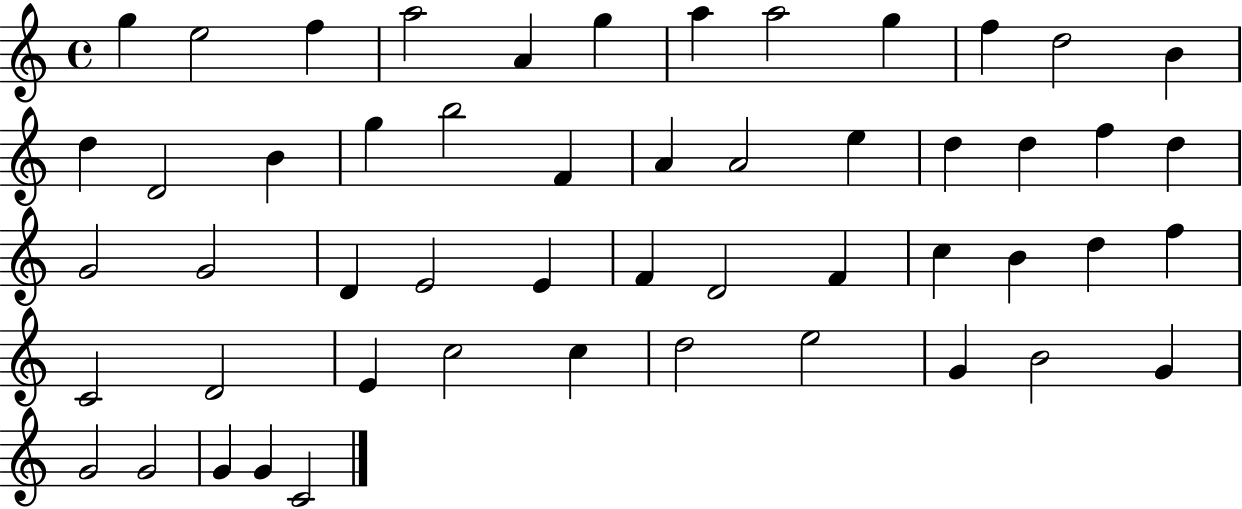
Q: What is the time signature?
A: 4/4